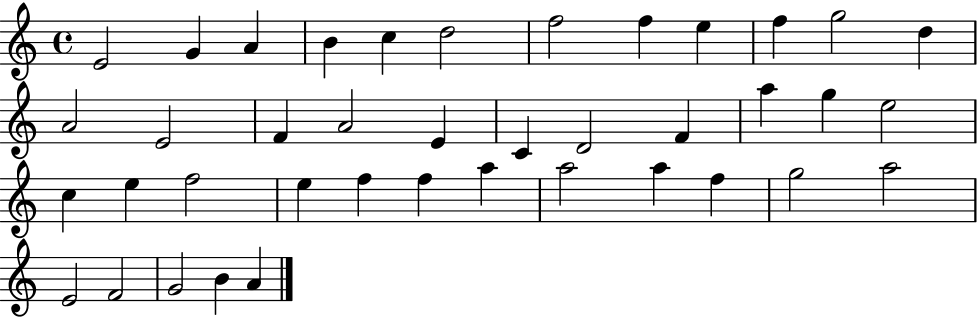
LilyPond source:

{
  \clef treble
  \time 4/4
  \defaultTimeSignature
  \key c \major
  e'2 g'4 a'4 | b'4 c''4 d''2 | f''2 f''4 e''4 | f''4 g''2 d''4 | \break a'2 e'2 | f'4 a'2 e'4 | c'4 d'2 f'4 | a''4 g''4 e''2 | \break c''4 e''4 f''2 | e''4 f''4 f''4 a''4 | a''2 a''4 f''4 | g''2 a''2 | \break e'2 f'2 | g'2 b'4 a'4 | \bar "|."
}